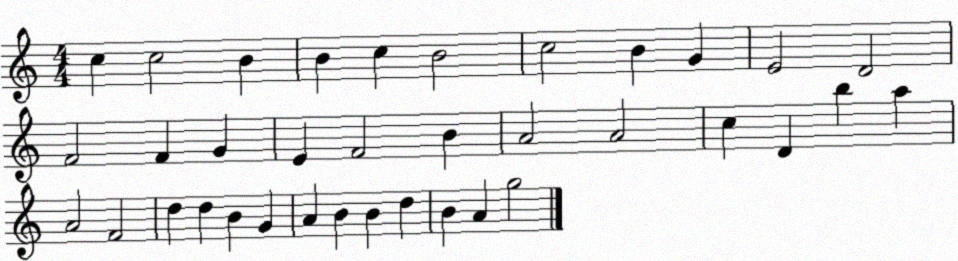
X:1
T:
M:4/4
L:1/8
K:C
c2 c4 B2 | B2 c2 B4 | c4 B2 G2 | E4 D4 |
F4 F2 G2 | E2 F4 B2 | A4 A4 | c2 D2 b2 a2 |
A4 F4 | d2 d2 B2 G2 | A2 B2 B2 d2 | B2 A2 g4 |]